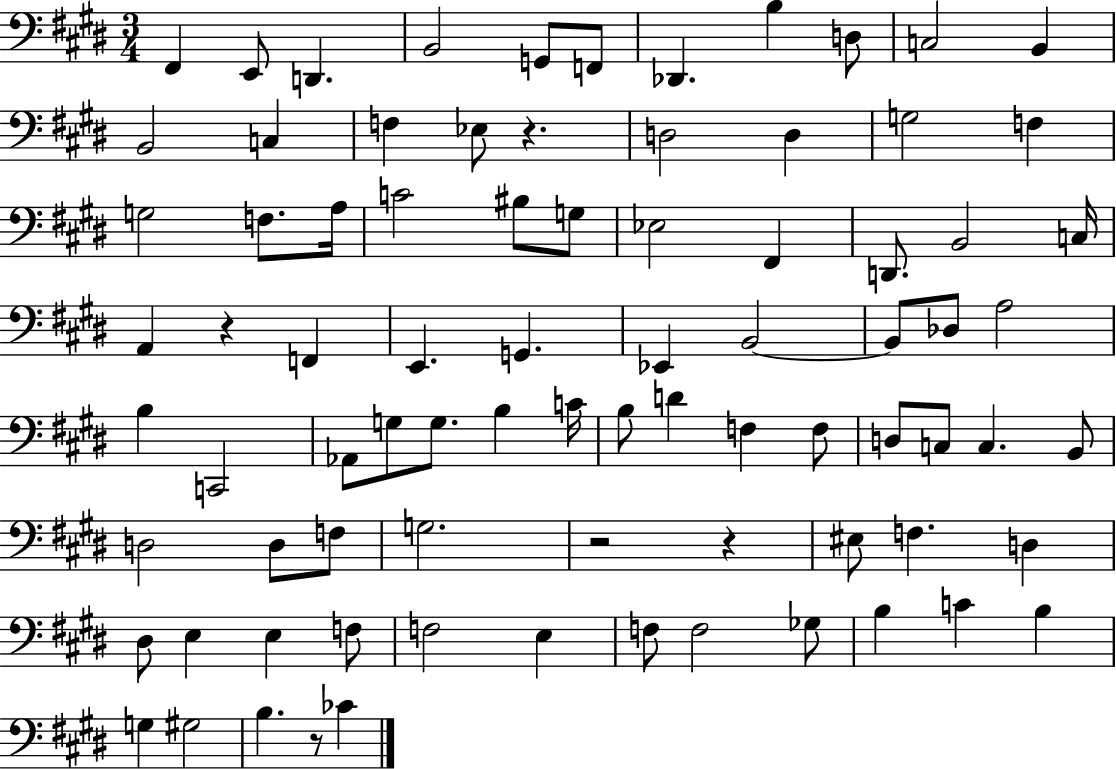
X:1
T:
M:3/4
L:1/8
K:E clef=bass
F,,2 E,, =D,,3 | B,,4 =G,, =F,, | _D,,3 B,2 =D, | =C,4 B,,2 |
B,,4 =C,2 | =F,2 _E, z3 | =D,4 =D,2 | =G,4 =F,2 |
=G,4 =F,3/2 A,/2 | =C4 ^B, =G, | _E,4 F,,2 | =D,,3/2 B,,4 =C,/2 |
A,,2 z2 =F,,2 | E,,3 =G,,3 | _E,,2 B,,4- | B,, _D, A,4 |
B,2 =C,,4 | _A,, =G, =G,3/2 B,2 =C/2 | B, =D2 =F,2 =F, | =D, =C, =C,3 B,, |
=D,4 =D, =F, | =G,6 | z4 z2 | ^E, =F,3 =D,2 |
D, E,2 E,2 =F, | =F,4 E,2 | =F, =F,4 _G, | B,2 =C2 B,2 |
=G,2 ^G,4 | B,3 z _C2 |]